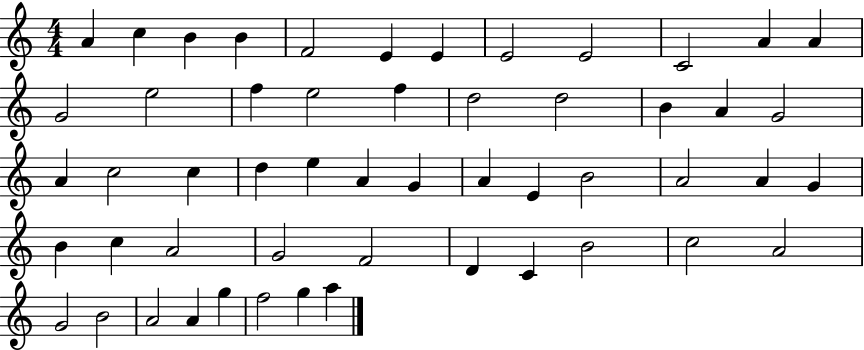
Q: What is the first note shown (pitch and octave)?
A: A4